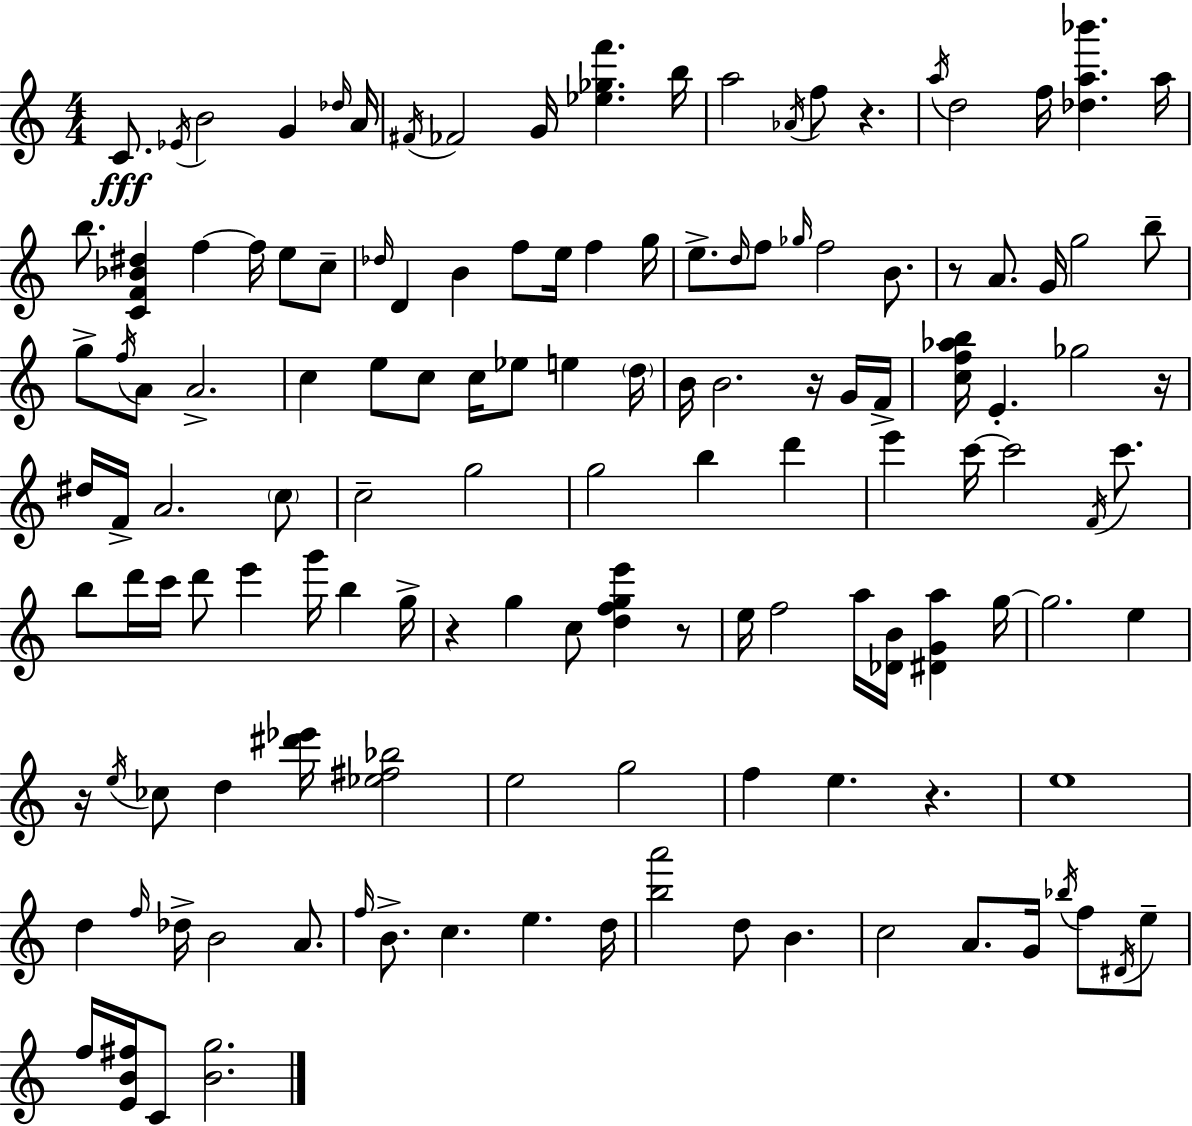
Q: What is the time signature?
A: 4/4